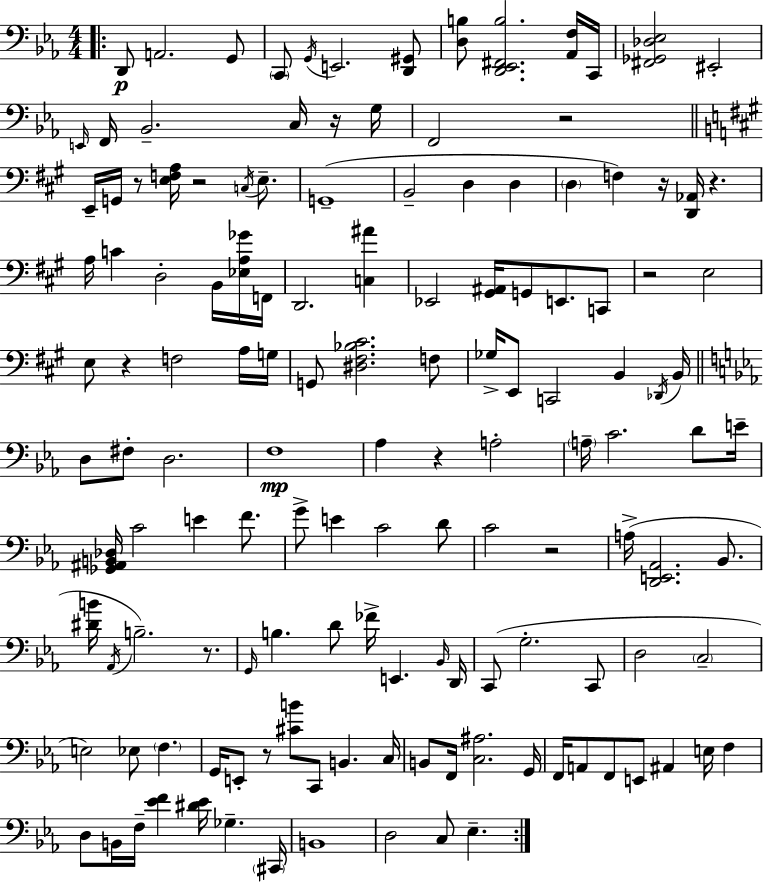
D2/e A2/h. G2/e C2/e {G2/s} E2/h. [D2,G#2]/e [D3,B3]/e [D2,Eb2,F#2,B3]/h. [Ab2,F3]/s C2/s [F#2,Gb2,Db3,Eb3]/h E#2/h {E2/s} F2/s Bb2/h. C3/s R/s G3/s F2/h R/h E2/s G2/s R/e [E3,F3,A3]/s R/h {C3/s} E3/e. G2/w B2/h D3/q D3/q D3/q F3/q R/s [D2,Ab2]/s R/q. A3/s C4/q D3/h B2/s [Eb3,A3,Gb4]/s F2/s D2/h. [C3,A#4]/q Eb2/h [G#2,A#2]/s G2/e E2/e. C2/e R/h E3/h E3/e R/q F3/h A3/s G3/s G2/e [D#3,F#3,Bb3,C#4]/h. F3/e Gb3/s E2/e C2/h B2/q {Db2/s} B2/s D3/e F#3/e D3/h. F3/w Ab3/q R/q A3/h A3/s C4/h. D4/e E4/s [Gb2,A#2,B2,Db3]/s C4/h E4/q F4/e. G4/e E4/q C4/h D4/e C4/h R/h A3/s [D2,E2,Ab2]/h. Bb2/e. [D#4,B4]/s {Ab2/s} B3/h. R/e. {G2/s} B3/q. D4/e Fb4/s E2/q. {Bb2/s} D2/s C2/e G3/h. C2/e D3/h C3/h E3/h Eb3/e F3/q. G2/s E2/e R/e [C#4,B4]/e C2/e B2/q. C3/s B2/e F2/s [C3,A#3]/h. G2/s F2/s A2/e F2/e E2/e A#2/q E3/s F3/q D3/e B2/s F3/s [Eb4,F4]/q [D#4,Eb4]/s Gb3/q. C#2/s B2/w D3/h C3/e Eb3/q.